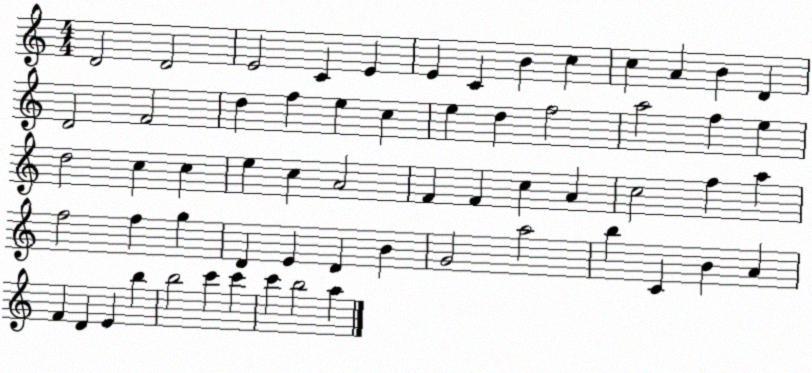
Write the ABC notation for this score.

X:1
T:
M:4/4
L:1/8
K:C
D4 D4 | E4 C2 E2 | E2 C2 B2 c2 | c2 A2 B2 D2 |
D4 F4 | d2 f2 e2 c2 | e2 d2 f4 | a4 f2 e2 |
d4 c2 c2 | e2 c2 A4 | F2 F2 c2 A2 | c4 f2 a2 |
f4 f2 g2 | D2 E2 D2 B2 | G4 a4 | b2 C2 B2 A2 |
F2 D2 E2 b2 | b4 c'2 c'2 | c'2 b4 a2 |]